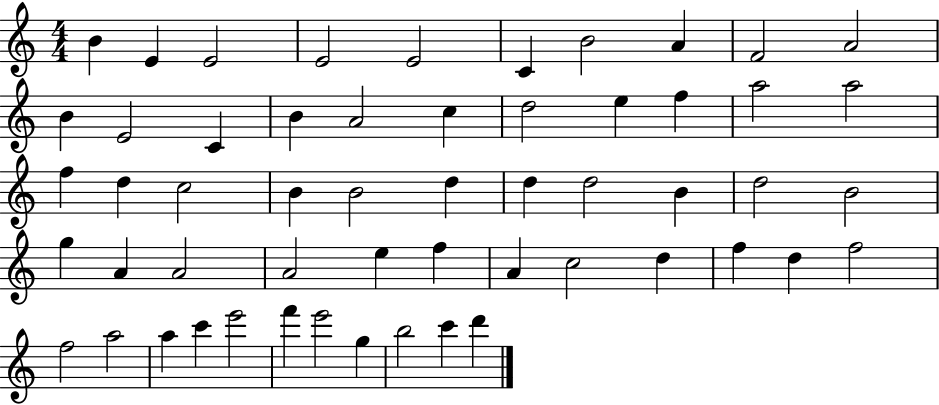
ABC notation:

X:1
T:
M:4/4
L:1/8
K:C
B2 E2 E4 | E4 E4 | C2 B4 A2 | F4 A4 |
B2 E4 C2 | B2 A4 c2 | d4 e2 f2 | a4 a4 |
f2 d2 c4 | B2 B4 d2 | d2 d4 B2 | d4 B4 |
g2 A2 A4 | A4 e2 f2 | A2 c4 d2 | f2 d2 f4 |
f4 a4 | a2 c'2 e'4 | f'2 e'4 g2 | b4 c'2 d'2 |]